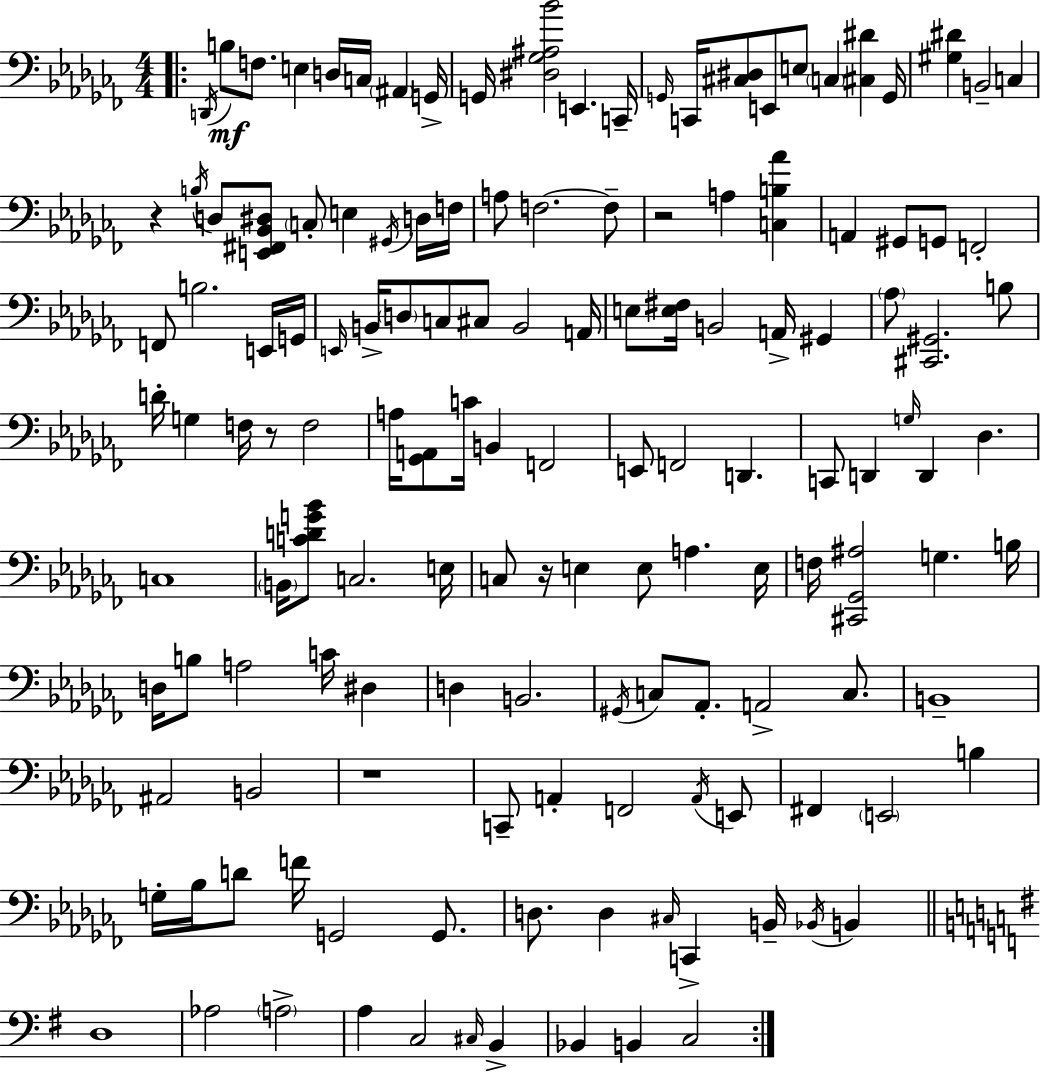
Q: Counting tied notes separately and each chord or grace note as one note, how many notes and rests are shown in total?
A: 141